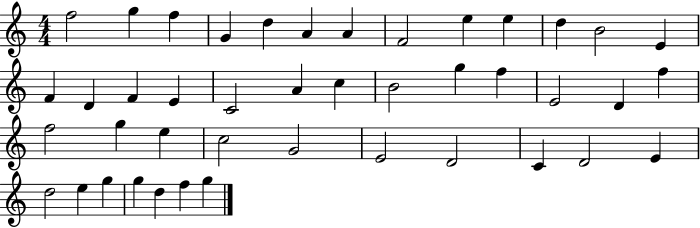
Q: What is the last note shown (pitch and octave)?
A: G5